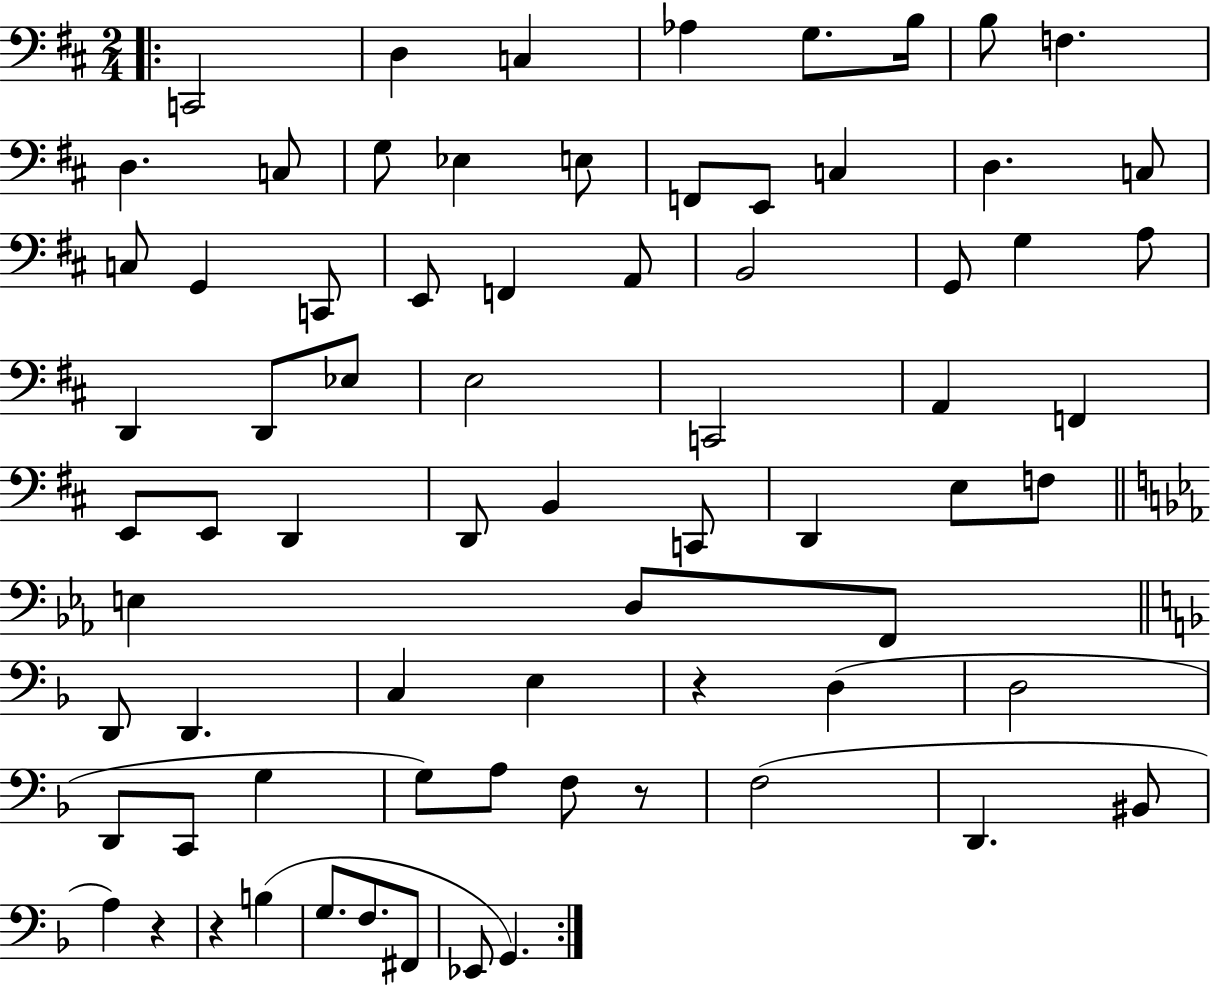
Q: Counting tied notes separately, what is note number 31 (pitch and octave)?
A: Eb3